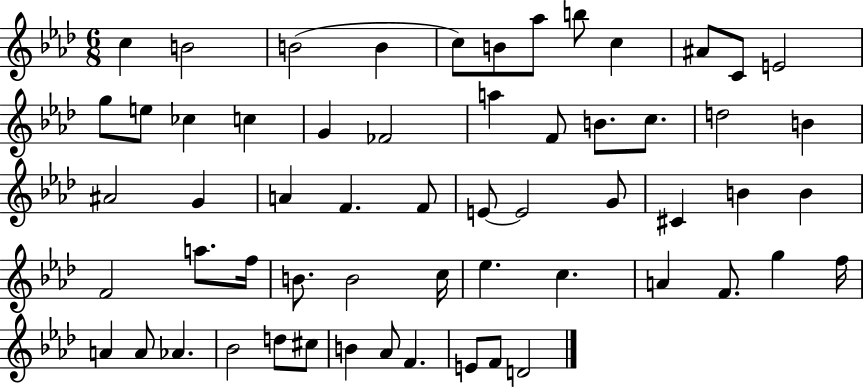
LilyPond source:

{
  \clef treble
  \numericTimeSignature
  \time 6/8
  \key aes \major
  c''4 b'2 | b'2( b'4 | c''8) b'8 aes''8 b''8 c''4 | ais'8 c'8 e'2 | \break g''8 e''8 ces''4 c''4 | g'4 fes'2 | a''4 f'8 b'8. c''8. | d''2 b'4 | \break ais'2 g'4 | a'4 f'4. f'8 | e'8~ e'2 g'8 | cis'4 b'4 b'4 | \break f'2 a''8. f''16 | b'8. b'2 c''16 | ees''4. c''4. | a'4 f'8. g''4 f''16 | \break a'4 a'8 aes'4. | bes'2 d''8 cis''8 | b'4 aes'8 f'4. | e'8 f'8 d'2 | \break \bar "|."
}